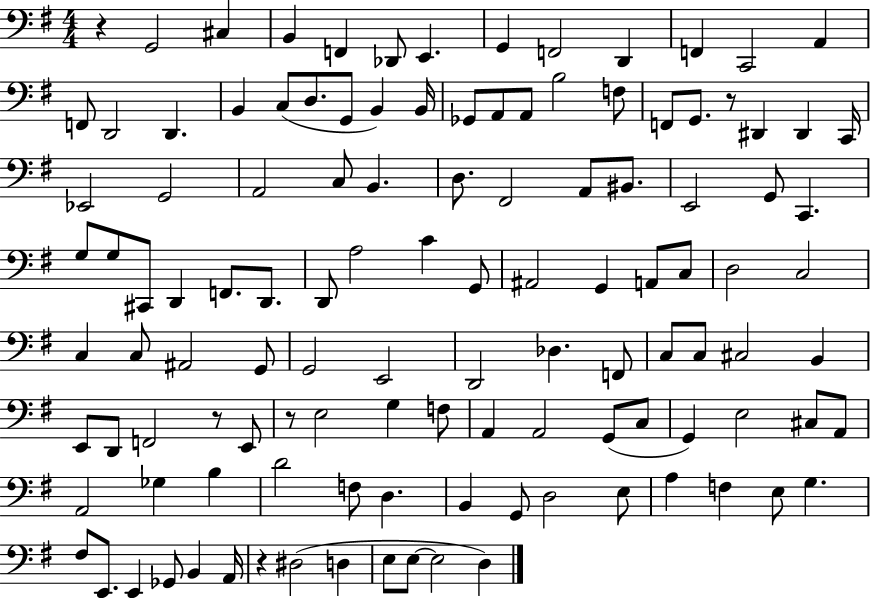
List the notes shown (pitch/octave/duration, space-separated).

R/q G2/h C#3/q B2/q F2/q Db2/e E2/q. G2/q F2/h D2/q F2/q C2/h A2/q F2/e D2/h D2/q. B2/q C3/e D3/e. G2/e B2/q B2/s Gb2/e A2/e A2/e B3/h F3/e F2/e G2/e. R/e D#2/q D#2/q C2/s Eb2/h G2/h A2/h C3/e B2/q. D3/e. F#2/h A2/e B#2/e. E2/h G2/e C2/q. G3/e G3/e C#2/e D2/q F2/e. D2/e. D2/e A3/h C4/q G2/e A#2/h G2/q A2/e C3/e D3/h C3/h C3/q C3/e A#2/h G2/e G2/h E2/h D2/h Db3/q. F2/e C3/e C3/e C#3/h B2/q E2/e D2/e F2/h R/e E2/e R/e E3/h G3/q F3/e A2/q A2/h G2/e C3/e G2/q E3/h C#3/e A2/e A2/h Gb3/q B3/q D4/h F3/e D3/q. B2/q G2/e D3/h E3/e A3/q F3/q E3/e G3/q. F#3/e E2/e. E2/q Gb2/e B2/q A2/s R/q D#3/h D3/q E3/e E3/e E3/h D3/q